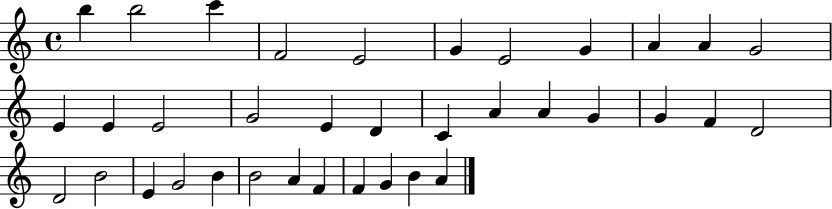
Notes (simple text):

B5/q B5/h C6/q F4/h E4/h G4/q E4/h G4/q A4/q A4/q G4/h E4/q E4/q E4/h G4/h E4/q D4/q C4/q A4/q A4/q G4/q G4/q F4/q D4/h D4/h B4/h E4/q G4/h B4/q B4/h A4/q F4/q F4/q G4/q B4/q A4/q